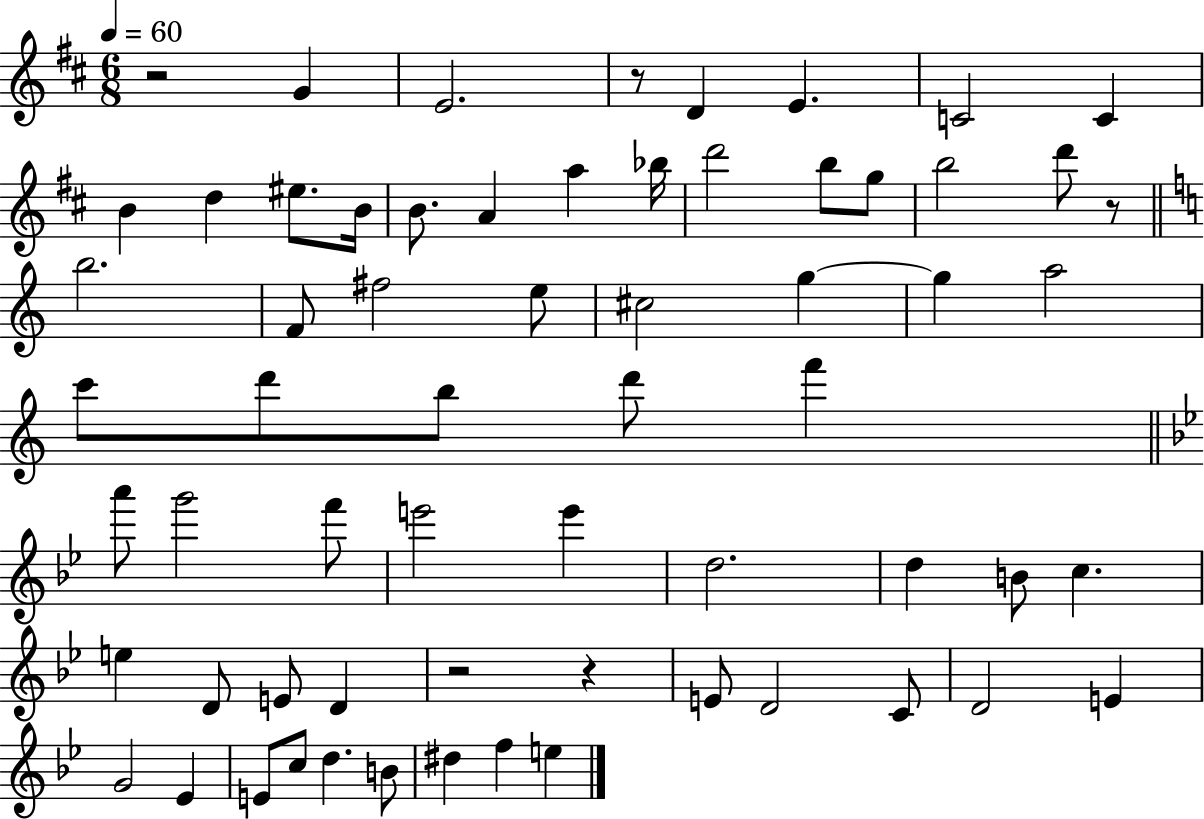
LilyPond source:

{
  \clef treble
  \numericTimeSignature
  \time 6/8
  \key d \major
  \tempo 4 = 60
  r2 g'4 | e'2. | r8 d'4 e'4. | c'2 c'4 | \break b'4 d''4 eis''8. b'16 | b'8. a'4 a''4 bes''16 | d'''2 b''8 g''8 | b''2 d'''8 r8 | \break \bar "||" \break \key c \major b''2. | f'8 fis''2 e''8 | cis''2 g''4~ | g''4 a''2 | \break c'''8 d'''8 b''8 d'''8 f'''4 | \bar "||" \break \key g \minor a'''8 g'''2 f'''8 | e'''2 e'''4 | d''2. | d''4 b'8 c''4. | \break e''4 d'8 e'8 d'4 | r2 r4 | e'8 d'2 c'8 | d'2 e'4 | \break g'2 ees'4 | e'8 c''8 d''4. b'8 | dis''4 f''4 e''4 | \bar "|."
}